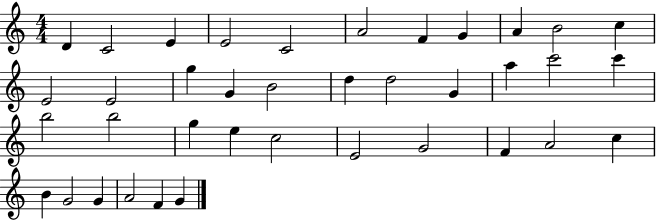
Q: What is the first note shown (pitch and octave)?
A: D4